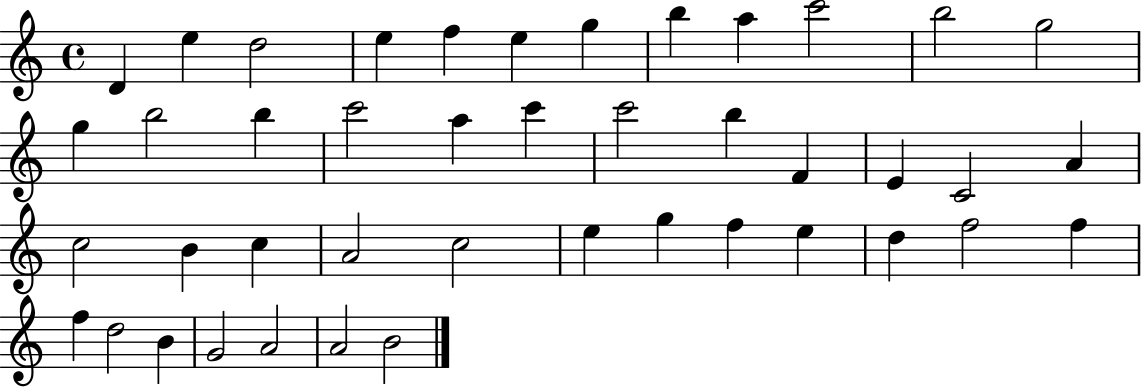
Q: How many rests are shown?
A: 0